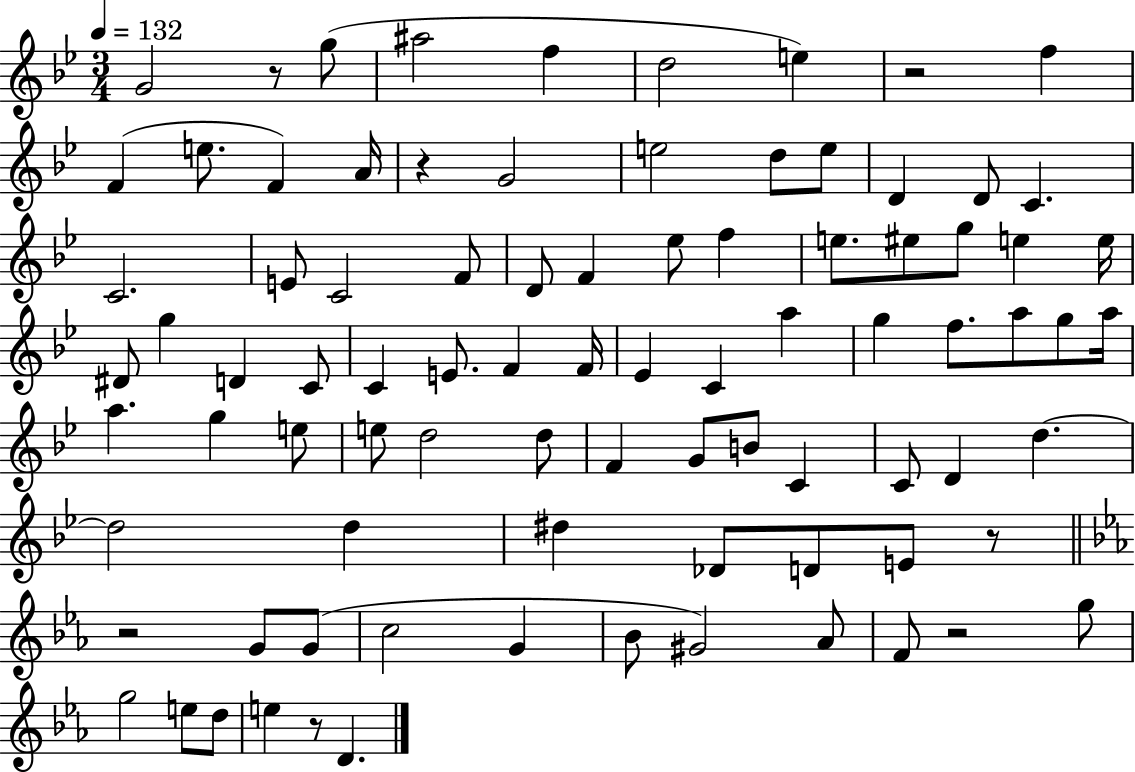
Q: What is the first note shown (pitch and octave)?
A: G4